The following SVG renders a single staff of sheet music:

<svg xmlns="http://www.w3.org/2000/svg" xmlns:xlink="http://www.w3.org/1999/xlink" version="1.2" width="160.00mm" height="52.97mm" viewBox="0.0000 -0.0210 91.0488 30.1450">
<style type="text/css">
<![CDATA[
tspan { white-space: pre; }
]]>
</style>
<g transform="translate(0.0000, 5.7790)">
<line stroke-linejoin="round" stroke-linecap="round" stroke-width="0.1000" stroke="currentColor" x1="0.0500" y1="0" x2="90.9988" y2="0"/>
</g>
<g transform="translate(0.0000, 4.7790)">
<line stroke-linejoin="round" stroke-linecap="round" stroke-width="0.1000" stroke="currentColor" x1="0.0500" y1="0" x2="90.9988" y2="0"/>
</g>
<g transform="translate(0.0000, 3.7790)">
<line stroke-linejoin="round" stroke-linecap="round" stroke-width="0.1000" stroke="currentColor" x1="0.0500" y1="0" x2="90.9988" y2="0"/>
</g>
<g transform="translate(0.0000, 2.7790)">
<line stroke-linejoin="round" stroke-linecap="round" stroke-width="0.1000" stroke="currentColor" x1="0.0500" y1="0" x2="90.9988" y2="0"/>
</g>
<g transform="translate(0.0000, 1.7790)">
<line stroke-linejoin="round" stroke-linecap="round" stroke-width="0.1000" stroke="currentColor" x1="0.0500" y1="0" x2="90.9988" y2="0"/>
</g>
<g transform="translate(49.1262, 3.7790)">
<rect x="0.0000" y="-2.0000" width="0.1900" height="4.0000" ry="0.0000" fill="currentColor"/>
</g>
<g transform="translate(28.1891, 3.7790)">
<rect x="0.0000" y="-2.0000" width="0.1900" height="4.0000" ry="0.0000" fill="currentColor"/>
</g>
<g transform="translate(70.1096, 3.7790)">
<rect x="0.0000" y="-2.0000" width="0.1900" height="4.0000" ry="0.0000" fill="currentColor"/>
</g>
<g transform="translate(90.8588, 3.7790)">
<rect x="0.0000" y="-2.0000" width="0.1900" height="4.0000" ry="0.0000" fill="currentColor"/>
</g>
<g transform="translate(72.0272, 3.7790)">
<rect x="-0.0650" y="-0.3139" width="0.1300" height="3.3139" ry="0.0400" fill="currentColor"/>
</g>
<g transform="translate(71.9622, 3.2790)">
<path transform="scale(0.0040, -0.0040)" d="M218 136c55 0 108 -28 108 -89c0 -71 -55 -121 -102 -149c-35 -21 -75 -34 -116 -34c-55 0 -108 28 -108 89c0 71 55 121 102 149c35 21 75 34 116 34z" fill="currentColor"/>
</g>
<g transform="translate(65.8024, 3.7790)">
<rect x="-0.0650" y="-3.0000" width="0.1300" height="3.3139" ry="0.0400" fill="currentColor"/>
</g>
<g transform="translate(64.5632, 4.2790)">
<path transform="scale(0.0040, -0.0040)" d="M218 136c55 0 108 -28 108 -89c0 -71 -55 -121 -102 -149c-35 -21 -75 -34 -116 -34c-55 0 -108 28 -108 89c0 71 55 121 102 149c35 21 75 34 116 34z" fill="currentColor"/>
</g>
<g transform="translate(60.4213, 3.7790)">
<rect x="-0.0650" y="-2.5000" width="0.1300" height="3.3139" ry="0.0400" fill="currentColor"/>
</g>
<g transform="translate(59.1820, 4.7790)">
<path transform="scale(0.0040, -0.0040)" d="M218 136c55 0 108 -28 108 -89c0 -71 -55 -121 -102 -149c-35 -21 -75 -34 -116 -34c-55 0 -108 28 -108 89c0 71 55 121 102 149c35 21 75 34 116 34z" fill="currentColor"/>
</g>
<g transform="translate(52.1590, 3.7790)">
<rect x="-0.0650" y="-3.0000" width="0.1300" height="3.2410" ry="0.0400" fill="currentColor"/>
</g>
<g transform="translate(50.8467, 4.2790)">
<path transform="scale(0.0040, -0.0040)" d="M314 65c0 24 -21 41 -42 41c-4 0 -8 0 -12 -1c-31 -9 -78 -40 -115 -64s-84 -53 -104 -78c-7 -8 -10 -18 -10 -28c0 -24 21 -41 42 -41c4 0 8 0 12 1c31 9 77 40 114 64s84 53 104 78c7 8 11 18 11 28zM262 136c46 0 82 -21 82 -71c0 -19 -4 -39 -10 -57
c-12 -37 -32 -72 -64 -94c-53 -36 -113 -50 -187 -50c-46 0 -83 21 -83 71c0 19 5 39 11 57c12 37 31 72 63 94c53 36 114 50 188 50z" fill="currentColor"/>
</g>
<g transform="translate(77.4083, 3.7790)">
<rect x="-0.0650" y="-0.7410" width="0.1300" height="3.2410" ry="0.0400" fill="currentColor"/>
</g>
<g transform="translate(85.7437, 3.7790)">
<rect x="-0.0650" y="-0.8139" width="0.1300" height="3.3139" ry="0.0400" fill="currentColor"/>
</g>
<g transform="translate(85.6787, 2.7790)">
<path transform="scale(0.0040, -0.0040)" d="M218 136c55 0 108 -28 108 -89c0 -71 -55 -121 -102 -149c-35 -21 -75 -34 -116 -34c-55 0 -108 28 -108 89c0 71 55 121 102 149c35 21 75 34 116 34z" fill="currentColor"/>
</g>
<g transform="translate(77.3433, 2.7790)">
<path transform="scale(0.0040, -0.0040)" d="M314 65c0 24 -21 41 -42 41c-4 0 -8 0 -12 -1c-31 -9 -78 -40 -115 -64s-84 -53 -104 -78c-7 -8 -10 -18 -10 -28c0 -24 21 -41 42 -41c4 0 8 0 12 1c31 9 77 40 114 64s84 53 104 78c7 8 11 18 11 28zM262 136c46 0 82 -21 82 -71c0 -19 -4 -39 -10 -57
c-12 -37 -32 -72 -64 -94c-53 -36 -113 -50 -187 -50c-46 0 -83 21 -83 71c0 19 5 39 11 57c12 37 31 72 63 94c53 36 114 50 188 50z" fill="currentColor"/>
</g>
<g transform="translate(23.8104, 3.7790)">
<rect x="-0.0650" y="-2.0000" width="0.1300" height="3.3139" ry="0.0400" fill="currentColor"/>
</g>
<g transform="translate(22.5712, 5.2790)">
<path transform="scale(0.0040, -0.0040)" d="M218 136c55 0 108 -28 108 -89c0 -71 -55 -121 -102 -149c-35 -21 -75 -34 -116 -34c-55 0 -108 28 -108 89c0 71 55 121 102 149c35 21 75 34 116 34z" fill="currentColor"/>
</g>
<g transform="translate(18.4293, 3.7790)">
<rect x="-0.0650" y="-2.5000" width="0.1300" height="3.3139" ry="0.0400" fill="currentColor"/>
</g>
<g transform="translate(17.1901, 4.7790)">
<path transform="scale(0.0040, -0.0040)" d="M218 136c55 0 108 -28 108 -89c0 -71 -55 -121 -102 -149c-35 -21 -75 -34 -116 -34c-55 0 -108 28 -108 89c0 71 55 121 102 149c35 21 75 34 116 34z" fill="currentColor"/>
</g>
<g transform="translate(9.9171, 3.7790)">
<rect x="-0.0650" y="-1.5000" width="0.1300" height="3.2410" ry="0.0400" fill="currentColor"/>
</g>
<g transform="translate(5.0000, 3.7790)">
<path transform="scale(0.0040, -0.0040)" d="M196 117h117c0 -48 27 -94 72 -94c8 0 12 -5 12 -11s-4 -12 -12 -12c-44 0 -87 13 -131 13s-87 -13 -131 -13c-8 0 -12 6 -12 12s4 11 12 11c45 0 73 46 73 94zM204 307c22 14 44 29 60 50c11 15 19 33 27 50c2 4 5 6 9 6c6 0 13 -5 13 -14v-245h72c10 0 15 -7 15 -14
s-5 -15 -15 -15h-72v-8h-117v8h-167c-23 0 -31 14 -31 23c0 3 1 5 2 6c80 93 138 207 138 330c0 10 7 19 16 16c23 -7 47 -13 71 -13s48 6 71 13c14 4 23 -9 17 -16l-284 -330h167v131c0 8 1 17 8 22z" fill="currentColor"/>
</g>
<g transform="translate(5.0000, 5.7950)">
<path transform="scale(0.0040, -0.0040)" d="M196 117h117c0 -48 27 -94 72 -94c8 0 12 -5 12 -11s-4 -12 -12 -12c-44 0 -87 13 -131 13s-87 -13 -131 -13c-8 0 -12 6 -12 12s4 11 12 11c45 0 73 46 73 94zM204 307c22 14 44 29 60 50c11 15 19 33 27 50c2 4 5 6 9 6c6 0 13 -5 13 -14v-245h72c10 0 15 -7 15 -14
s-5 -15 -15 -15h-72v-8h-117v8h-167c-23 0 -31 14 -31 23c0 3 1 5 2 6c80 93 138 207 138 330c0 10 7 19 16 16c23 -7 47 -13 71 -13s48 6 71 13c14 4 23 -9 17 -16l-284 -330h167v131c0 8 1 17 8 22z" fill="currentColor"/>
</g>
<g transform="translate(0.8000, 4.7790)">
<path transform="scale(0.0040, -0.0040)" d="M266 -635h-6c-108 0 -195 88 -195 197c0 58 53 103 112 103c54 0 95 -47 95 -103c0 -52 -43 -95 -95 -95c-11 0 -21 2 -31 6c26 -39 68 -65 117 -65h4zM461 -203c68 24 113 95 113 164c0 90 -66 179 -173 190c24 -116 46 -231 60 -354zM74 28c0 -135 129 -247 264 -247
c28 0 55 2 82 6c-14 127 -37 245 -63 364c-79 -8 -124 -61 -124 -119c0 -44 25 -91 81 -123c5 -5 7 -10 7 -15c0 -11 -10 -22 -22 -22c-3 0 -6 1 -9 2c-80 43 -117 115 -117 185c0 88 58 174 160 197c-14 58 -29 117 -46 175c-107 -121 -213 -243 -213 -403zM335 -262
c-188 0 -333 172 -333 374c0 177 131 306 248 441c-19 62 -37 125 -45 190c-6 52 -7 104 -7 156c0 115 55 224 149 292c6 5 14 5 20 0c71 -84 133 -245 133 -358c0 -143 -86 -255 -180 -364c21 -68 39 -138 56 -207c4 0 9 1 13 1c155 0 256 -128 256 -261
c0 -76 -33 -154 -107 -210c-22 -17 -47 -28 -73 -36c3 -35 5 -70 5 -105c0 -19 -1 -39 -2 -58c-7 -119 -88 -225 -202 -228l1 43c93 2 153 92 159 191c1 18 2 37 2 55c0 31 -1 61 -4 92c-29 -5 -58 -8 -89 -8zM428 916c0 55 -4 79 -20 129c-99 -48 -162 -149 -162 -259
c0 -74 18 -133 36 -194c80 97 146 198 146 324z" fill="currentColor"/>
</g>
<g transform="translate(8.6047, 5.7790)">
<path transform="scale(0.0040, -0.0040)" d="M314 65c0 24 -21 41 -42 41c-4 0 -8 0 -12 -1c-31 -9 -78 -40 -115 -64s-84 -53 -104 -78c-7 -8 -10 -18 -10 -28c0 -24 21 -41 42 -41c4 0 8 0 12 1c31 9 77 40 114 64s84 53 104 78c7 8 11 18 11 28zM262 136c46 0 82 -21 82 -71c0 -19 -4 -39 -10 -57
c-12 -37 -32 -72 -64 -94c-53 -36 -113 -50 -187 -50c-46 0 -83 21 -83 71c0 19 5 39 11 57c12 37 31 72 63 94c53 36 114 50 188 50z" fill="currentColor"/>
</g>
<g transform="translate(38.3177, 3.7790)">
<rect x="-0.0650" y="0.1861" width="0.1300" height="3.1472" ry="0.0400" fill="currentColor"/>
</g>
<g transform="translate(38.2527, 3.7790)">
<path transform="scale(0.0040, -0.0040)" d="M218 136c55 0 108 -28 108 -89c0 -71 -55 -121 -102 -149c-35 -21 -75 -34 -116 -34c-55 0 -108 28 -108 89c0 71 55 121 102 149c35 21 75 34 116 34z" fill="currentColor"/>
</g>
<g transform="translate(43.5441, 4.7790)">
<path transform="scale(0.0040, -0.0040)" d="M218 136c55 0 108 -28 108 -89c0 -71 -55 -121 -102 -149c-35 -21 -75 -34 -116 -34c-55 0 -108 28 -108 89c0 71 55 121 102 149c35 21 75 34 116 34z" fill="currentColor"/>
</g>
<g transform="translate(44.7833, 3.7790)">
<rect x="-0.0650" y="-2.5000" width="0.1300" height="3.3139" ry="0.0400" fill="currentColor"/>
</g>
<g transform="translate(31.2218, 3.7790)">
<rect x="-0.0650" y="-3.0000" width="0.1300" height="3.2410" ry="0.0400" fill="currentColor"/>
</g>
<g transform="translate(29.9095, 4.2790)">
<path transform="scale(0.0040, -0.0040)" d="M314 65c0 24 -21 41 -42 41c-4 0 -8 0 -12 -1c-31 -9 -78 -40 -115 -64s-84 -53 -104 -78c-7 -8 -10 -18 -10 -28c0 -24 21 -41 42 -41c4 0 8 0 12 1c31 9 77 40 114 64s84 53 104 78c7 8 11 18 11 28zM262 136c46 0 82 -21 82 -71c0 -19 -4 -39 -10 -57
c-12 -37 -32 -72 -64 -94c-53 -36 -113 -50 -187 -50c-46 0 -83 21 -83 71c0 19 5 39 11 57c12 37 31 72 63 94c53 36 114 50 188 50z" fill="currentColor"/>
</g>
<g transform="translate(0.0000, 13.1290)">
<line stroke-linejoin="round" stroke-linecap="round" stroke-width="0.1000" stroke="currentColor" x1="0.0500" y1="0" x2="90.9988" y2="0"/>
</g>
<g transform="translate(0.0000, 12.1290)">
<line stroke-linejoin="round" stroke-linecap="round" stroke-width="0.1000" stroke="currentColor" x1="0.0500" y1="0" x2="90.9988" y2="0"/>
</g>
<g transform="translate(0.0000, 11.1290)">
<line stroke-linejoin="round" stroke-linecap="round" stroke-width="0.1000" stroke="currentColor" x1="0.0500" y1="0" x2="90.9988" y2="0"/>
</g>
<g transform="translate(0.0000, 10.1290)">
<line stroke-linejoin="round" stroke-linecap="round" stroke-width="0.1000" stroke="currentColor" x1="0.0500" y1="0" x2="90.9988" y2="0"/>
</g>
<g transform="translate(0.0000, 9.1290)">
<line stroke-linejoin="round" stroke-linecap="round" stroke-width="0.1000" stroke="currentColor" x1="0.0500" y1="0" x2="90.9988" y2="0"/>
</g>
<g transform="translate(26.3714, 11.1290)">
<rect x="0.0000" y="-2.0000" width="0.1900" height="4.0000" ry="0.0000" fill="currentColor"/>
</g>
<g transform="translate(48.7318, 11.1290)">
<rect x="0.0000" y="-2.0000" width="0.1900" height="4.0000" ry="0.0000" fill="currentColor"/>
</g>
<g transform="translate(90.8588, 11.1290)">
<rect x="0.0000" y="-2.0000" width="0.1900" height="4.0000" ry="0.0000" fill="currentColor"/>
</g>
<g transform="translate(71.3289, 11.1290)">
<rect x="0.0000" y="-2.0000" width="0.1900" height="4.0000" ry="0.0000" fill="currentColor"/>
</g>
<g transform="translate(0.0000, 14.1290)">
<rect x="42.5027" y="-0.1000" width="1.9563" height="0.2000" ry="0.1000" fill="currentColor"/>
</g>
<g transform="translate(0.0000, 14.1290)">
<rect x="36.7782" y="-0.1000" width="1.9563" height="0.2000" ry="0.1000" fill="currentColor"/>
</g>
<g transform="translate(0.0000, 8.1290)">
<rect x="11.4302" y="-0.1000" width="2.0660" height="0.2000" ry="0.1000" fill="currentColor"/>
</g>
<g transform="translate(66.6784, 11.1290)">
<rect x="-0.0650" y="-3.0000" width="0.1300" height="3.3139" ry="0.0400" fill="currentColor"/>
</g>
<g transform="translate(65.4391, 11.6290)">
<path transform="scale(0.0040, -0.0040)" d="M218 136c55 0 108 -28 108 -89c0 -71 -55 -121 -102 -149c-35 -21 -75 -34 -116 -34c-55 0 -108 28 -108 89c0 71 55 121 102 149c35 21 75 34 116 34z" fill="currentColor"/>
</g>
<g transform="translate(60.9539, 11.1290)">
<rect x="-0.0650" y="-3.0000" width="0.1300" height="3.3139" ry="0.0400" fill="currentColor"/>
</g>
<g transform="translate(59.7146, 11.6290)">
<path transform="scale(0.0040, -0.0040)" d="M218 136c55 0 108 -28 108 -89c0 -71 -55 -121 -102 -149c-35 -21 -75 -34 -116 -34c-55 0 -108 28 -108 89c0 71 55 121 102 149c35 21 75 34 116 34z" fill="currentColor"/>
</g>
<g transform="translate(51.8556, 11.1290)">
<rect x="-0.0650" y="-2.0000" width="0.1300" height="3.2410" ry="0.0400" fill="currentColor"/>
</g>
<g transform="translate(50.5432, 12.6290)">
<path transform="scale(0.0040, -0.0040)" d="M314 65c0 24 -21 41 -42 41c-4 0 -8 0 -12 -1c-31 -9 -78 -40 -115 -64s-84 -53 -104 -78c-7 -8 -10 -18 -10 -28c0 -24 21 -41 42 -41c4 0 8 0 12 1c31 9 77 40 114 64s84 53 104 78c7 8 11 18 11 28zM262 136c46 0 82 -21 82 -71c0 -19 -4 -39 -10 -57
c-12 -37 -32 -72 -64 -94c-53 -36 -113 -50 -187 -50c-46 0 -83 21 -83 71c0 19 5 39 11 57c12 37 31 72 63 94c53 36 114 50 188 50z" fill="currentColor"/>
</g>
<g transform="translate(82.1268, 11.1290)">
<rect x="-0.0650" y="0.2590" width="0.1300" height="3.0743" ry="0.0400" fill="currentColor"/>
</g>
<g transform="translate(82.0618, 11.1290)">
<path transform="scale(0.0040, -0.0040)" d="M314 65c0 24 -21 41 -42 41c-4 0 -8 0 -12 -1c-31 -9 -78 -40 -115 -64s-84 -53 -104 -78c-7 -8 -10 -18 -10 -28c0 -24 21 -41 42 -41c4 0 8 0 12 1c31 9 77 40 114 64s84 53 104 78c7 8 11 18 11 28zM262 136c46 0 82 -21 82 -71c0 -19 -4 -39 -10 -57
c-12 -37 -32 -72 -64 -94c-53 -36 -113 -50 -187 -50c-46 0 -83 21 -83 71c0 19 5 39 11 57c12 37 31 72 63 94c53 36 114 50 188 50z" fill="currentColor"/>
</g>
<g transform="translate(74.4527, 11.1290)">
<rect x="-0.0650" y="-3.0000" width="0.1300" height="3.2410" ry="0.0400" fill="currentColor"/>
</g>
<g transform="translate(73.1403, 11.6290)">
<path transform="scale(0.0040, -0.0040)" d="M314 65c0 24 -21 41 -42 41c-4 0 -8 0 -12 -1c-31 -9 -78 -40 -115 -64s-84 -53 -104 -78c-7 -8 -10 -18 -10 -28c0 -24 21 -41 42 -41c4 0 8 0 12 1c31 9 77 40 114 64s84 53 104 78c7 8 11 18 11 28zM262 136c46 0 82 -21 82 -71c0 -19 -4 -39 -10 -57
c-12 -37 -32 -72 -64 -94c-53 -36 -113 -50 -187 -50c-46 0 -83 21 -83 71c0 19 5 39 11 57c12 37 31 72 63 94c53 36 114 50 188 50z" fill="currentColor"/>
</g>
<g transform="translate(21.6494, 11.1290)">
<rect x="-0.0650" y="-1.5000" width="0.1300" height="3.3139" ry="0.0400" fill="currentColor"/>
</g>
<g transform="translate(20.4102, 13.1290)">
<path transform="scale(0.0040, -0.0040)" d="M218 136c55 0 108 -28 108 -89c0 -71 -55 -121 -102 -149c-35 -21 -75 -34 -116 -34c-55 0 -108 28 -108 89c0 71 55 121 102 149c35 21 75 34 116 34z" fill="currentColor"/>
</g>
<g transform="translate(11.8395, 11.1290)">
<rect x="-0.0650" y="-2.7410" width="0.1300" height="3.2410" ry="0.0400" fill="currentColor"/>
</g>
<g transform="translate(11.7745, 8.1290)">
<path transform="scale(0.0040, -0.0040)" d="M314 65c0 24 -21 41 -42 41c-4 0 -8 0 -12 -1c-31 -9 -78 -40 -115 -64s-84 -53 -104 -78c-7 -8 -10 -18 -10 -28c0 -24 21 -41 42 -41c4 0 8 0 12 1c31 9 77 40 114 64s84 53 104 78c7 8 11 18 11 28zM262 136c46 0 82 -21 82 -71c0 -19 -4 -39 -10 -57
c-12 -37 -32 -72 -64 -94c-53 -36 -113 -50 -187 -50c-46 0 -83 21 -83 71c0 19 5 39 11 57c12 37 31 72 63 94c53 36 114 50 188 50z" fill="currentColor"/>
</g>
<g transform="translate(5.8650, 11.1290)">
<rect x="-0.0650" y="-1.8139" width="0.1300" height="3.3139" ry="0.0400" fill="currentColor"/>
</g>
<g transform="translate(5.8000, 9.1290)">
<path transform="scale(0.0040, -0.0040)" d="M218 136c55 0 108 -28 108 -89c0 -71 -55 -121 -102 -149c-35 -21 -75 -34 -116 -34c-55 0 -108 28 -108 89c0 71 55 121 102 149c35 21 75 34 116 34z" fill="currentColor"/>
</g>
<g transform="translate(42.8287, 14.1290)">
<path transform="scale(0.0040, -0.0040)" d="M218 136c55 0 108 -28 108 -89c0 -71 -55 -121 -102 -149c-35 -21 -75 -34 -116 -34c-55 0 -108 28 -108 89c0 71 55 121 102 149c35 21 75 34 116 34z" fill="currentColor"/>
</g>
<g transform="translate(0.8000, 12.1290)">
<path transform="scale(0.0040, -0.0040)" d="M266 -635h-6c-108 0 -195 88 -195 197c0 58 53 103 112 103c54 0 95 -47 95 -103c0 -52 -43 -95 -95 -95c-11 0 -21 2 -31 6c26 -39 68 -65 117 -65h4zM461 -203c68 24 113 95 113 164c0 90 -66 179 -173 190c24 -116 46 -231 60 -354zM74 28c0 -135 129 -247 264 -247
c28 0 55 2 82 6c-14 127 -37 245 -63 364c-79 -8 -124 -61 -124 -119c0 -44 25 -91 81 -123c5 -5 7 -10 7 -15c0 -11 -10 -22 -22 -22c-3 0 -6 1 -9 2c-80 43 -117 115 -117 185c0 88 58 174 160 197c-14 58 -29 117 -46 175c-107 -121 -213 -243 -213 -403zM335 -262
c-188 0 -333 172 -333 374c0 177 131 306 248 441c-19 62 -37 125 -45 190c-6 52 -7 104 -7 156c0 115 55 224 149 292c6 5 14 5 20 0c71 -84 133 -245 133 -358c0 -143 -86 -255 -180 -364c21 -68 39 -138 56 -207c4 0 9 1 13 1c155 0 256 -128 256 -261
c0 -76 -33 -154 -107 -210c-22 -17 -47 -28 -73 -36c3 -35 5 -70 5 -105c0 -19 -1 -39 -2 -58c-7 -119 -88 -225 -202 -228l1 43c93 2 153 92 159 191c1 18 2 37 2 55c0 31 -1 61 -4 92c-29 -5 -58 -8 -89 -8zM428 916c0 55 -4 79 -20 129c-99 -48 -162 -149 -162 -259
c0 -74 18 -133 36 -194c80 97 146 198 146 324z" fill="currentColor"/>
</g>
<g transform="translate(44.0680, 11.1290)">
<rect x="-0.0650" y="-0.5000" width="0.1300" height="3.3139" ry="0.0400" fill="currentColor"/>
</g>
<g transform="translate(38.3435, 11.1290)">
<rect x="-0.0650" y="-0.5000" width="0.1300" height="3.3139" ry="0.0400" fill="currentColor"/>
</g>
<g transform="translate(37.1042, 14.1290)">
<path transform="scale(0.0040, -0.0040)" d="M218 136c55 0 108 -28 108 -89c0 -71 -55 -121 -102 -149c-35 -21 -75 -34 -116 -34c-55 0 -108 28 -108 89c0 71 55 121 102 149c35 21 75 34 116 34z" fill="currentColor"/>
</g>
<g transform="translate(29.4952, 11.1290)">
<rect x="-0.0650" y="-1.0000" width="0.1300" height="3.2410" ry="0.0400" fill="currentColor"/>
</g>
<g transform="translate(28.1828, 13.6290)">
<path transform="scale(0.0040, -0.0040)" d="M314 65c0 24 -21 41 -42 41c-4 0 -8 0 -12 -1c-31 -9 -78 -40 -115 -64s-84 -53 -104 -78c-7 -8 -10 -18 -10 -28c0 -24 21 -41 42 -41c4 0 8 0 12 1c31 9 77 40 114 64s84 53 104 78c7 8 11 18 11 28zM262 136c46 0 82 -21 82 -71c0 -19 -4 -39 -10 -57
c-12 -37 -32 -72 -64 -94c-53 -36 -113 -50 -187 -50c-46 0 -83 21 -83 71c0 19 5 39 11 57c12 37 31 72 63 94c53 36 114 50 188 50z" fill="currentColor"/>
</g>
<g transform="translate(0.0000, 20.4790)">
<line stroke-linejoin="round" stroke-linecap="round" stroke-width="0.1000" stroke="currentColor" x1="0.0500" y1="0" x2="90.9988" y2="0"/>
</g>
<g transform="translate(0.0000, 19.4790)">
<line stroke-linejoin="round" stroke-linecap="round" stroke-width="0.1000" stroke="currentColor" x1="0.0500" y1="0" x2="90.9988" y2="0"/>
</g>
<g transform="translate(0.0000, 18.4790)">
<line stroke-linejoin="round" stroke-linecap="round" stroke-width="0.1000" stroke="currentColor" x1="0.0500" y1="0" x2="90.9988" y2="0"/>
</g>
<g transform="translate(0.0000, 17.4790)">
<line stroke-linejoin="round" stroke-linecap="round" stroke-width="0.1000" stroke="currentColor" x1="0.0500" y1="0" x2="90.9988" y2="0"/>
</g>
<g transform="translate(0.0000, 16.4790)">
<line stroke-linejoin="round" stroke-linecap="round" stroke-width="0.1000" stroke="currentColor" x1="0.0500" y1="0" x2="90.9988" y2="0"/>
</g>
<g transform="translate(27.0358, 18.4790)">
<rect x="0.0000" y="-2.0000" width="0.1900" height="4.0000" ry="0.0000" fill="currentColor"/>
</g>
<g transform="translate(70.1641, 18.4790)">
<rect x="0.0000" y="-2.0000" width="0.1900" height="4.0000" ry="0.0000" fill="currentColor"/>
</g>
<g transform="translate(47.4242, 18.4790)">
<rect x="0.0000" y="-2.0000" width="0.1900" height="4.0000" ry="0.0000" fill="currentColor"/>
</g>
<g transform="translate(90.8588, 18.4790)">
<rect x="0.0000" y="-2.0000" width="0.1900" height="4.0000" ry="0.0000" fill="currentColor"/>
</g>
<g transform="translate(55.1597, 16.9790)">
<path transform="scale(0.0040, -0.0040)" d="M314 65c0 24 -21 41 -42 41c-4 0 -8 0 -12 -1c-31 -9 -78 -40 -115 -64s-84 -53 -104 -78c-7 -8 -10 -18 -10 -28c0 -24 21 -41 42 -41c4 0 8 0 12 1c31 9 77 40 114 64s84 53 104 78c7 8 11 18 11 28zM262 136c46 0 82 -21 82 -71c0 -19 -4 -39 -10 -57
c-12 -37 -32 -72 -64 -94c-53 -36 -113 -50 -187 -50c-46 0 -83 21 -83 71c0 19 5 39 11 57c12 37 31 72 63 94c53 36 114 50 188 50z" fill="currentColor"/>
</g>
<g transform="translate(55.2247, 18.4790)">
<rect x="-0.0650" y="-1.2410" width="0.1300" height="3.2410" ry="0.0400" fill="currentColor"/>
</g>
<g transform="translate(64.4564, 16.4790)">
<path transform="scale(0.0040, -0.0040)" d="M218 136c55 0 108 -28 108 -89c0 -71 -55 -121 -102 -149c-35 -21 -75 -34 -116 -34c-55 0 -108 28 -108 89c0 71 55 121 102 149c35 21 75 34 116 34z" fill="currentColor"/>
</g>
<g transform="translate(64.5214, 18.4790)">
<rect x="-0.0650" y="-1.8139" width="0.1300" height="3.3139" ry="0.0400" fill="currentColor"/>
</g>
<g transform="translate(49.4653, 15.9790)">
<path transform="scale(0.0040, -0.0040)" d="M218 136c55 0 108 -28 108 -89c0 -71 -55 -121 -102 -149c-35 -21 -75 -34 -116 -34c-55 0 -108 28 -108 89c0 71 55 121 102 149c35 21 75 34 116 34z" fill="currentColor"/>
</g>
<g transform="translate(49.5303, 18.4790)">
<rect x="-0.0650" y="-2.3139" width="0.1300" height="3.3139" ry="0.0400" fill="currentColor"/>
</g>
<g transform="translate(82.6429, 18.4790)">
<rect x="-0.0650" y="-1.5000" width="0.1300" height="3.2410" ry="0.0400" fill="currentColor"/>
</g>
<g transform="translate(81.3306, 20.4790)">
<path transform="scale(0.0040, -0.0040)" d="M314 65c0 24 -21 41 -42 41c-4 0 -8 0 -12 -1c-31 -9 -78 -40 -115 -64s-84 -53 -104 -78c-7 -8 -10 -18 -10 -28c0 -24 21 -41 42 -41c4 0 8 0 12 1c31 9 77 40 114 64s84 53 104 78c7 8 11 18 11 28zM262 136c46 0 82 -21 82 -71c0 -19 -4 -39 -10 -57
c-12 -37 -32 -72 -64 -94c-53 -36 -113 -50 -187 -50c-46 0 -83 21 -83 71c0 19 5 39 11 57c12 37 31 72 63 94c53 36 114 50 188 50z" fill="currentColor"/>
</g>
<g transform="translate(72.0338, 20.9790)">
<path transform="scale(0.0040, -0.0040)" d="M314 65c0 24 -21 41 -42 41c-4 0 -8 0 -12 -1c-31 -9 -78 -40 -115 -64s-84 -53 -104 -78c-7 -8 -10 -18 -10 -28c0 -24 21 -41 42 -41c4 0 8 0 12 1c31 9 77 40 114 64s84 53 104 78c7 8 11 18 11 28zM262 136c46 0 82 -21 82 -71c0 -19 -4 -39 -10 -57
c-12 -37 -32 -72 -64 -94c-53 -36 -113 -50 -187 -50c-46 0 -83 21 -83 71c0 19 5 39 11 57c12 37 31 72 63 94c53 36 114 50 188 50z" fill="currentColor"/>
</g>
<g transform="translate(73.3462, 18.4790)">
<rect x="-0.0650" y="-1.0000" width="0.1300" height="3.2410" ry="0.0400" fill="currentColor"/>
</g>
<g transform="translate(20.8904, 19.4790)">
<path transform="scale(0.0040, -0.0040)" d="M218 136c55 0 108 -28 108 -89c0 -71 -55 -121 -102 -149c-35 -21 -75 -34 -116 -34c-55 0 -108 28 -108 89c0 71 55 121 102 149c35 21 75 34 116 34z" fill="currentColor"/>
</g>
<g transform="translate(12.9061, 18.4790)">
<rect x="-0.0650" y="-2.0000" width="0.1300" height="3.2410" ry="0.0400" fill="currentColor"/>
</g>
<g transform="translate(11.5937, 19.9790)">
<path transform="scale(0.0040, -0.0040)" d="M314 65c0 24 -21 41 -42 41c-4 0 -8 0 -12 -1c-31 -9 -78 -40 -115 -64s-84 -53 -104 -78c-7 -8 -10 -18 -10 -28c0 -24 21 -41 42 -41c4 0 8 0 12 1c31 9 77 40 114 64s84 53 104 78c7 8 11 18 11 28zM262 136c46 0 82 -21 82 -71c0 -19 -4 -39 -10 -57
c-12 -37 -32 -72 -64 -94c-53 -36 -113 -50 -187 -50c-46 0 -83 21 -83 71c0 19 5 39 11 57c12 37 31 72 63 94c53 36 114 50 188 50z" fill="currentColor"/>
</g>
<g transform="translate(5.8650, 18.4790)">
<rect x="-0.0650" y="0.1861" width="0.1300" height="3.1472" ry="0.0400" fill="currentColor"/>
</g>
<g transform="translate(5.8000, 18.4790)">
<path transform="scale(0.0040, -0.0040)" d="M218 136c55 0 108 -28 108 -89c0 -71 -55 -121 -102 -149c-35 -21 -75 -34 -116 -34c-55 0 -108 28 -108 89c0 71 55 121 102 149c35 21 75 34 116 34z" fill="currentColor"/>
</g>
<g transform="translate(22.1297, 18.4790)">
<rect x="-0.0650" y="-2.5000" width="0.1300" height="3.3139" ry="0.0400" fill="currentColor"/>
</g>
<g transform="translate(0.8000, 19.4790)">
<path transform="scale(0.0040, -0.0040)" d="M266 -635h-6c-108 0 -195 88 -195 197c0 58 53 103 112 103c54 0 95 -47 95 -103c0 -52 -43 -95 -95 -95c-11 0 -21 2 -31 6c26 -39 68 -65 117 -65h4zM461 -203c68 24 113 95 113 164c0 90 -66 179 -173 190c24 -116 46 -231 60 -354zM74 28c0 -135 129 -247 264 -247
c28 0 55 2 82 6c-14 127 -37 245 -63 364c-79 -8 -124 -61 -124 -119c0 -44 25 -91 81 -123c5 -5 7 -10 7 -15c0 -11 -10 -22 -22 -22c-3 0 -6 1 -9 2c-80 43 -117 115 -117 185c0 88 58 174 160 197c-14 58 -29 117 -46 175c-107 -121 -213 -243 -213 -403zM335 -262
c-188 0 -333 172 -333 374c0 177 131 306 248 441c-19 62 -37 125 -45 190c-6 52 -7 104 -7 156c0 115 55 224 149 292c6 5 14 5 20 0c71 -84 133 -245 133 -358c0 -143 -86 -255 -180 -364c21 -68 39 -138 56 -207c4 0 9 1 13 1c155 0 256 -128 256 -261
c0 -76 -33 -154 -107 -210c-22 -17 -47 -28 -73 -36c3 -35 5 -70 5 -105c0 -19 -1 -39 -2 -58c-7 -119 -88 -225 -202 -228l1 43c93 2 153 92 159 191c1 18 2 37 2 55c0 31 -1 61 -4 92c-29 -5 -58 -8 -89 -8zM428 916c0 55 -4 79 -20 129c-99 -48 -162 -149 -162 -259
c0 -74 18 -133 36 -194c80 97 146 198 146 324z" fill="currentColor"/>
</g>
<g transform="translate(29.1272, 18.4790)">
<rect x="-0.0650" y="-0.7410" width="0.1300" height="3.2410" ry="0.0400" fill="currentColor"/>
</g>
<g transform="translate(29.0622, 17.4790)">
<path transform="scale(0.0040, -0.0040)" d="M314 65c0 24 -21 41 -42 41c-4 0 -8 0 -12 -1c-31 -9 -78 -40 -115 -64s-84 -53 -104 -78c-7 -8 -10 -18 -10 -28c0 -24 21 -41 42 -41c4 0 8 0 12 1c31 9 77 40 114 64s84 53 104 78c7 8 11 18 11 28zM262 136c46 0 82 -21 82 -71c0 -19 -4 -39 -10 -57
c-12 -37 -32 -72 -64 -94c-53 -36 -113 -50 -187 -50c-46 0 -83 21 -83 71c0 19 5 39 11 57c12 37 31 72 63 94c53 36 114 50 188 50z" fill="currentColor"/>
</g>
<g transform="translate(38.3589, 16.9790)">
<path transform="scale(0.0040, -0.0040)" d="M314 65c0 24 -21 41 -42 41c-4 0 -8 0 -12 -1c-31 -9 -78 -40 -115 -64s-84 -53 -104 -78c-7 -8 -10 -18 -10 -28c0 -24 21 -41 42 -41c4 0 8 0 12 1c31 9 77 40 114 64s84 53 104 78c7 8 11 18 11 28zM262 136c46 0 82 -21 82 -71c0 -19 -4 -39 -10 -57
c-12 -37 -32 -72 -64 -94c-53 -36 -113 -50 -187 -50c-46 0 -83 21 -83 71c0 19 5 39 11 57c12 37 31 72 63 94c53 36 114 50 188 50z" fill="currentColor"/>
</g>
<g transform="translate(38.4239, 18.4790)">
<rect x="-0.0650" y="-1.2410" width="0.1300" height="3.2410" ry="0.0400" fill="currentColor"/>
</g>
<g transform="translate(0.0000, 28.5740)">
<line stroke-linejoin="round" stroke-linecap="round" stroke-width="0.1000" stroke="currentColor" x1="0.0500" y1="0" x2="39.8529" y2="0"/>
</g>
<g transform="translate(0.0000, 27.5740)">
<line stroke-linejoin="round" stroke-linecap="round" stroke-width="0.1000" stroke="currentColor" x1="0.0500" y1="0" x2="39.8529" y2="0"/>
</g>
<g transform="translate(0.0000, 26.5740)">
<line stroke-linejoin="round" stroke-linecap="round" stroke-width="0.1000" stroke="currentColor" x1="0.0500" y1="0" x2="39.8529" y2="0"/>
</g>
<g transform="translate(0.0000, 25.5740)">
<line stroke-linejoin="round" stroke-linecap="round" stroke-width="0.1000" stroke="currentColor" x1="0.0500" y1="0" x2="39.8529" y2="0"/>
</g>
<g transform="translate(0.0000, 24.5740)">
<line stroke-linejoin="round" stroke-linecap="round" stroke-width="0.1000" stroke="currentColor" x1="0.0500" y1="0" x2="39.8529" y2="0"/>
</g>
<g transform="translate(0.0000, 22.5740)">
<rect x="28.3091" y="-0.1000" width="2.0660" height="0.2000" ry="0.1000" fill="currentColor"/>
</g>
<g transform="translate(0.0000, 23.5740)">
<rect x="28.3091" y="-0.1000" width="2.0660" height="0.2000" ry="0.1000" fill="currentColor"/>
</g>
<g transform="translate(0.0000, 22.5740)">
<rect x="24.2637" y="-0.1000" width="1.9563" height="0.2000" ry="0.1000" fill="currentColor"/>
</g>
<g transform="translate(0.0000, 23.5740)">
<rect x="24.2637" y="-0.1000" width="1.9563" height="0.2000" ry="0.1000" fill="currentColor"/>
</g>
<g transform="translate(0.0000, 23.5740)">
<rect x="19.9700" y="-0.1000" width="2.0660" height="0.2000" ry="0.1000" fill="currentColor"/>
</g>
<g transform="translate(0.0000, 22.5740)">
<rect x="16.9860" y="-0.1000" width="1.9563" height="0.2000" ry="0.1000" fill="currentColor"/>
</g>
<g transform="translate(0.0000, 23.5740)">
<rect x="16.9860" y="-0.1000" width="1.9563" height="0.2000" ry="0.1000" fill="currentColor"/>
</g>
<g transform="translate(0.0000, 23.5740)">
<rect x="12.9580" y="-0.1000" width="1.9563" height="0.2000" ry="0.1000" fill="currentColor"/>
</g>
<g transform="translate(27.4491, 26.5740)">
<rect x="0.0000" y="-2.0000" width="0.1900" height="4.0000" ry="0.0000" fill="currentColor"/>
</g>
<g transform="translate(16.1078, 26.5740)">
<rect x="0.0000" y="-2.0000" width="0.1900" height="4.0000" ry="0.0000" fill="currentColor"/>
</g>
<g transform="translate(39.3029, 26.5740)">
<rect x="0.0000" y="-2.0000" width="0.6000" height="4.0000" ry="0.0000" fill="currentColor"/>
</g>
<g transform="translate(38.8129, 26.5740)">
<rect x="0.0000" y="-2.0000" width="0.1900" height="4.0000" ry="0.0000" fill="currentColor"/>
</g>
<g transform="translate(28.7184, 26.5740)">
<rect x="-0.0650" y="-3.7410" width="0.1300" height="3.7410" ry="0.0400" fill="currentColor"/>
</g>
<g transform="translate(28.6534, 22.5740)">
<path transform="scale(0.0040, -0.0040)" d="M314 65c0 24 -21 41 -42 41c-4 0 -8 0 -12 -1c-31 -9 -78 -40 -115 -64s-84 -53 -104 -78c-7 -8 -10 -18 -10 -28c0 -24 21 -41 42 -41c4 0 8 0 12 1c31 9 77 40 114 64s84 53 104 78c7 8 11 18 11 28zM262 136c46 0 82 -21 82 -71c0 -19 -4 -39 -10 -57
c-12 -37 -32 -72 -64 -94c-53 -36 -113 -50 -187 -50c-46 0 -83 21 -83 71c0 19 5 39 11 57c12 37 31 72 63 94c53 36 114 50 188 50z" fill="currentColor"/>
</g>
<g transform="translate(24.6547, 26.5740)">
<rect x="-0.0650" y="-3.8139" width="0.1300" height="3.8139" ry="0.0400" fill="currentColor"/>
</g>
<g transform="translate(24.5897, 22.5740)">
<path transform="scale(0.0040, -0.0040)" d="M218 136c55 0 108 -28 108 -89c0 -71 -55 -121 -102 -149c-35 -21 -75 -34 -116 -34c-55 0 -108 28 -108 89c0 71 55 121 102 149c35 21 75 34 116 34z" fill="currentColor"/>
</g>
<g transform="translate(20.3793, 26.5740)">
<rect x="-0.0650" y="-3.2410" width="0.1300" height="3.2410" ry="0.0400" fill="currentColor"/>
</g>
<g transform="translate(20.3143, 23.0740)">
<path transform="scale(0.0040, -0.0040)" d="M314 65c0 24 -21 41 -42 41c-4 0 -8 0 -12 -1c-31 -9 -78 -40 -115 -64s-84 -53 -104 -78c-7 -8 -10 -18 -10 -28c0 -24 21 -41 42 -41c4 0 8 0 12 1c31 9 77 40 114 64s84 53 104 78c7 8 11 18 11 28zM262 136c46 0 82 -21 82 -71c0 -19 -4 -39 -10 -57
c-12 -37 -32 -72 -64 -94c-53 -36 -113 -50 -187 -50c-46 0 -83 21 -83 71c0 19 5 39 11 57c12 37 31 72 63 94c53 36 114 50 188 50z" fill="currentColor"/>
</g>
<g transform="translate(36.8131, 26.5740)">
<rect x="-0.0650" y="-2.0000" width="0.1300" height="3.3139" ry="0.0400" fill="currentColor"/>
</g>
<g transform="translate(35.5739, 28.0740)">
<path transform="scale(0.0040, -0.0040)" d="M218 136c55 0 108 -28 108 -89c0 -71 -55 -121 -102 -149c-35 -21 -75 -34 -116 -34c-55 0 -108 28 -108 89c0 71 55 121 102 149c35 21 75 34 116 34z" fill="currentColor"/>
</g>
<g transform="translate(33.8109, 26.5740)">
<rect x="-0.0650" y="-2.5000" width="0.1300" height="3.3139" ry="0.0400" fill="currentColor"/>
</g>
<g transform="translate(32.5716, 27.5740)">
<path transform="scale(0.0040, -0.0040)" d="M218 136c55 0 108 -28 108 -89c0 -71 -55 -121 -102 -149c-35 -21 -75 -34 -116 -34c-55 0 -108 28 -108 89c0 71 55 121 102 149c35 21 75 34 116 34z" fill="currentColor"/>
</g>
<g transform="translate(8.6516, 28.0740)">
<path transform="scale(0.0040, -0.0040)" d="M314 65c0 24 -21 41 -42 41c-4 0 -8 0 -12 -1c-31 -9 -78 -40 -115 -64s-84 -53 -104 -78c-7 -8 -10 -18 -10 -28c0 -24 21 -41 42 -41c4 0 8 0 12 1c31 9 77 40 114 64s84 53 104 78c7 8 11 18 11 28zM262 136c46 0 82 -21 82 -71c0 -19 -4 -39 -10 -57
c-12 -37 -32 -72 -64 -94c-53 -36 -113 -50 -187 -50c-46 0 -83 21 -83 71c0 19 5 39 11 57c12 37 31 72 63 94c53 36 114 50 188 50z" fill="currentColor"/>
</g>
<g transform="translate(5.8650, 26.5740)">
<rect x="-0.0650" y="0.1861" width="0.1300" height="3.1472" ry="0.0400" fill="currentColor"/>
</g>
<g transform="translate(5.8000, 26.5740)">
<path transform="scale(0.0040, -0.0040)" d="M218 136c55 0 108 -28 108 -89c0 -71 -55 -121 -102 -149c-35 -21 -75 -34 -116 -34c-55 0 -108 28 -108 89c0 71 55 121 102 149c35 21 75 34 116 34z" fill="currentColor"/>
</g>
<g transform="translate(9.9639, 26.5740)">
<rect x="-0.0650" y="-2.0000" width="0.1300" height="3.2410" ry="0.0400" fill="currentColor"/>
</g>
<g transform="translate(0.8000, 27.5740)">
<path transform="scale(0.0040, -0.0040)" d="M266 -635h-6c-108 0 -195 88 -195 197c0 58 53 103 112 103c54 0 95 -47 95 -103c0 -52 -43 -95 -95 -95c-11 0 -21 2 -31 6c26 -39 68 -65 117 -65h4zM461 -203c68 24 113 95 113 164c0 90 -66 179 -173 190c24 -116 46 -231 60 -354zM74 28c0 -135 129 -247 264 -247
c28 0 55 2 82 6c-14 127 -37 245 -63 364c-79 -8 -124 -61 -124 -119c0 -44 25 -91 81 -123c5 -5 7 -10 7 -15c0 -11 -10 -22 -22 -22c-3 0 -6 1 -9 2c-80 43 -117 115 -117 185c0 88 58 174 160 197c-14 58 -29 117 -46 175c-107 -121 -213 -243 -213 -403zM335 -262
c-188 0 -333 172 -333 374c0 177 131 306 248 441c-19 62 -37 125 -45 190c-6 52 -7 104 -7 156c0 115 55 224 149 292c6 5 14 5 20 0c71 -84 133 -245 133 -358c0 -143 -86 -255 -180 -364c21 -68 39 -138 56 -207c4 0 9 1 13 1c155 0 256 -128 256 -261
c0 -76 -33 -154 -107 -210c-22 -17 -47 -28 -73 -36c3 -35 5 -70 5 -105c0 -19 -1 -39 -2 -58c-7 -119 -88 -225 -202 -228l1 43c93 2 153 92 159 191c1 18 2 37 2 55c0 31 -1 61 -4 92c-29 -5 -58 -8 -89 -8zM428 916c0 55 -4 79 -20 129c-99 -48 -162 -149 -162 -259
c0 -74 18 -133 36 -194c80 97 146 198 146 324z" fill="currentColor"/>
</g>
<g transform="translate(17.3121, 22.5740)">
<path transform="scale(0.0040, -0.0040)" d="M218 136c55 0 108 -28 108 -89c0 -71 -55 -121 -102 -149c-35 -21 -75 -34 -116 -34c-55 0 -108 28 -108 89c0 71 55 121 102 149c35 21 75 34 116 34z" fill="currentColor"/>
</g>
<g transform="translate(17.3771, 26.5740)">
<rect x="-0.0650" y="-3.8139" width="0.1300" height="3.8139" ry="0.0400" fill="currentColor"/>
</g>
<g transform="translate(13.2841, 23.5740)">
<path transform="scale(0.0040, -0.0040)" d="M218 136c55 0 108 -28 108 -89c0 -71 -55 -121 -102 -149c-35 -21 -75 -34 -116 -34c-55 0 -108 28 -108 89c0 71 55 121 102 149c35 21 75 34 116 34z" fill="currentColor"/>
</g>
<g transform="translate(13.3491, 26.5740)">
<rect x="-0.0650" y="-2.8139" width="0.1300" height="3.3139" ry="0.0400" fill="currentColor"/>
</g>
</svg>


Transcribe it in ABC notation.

X:1
T:
M:4/4
L:1/8
K:C
E4 G2 F2 | A4 B2 G2 | A4 G2 A2 | c2 d4 d2 |
f2 a4 E2 | D4 C2 C2 | F4 A2 A2 | A4 B4 |
B2 F4 G2 | d4 e4 | g2 e4 f2 | D4 E4 |
B2 F4 a2 | c'2 b4 c'2 | c'4 G2 F2 |]